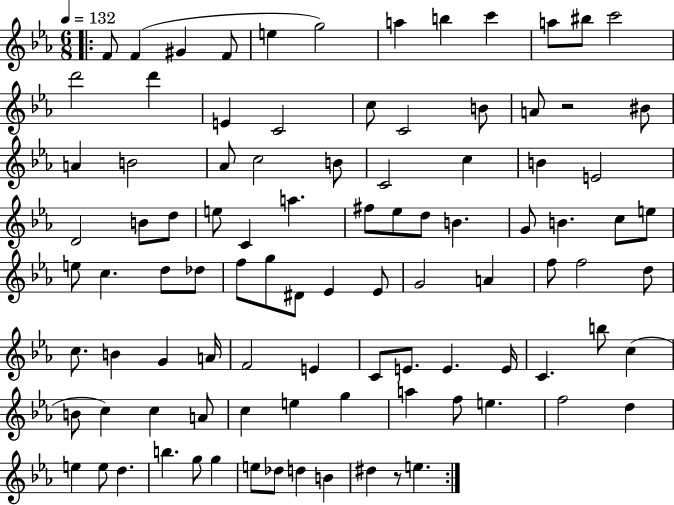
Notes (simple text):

F4/e F4/q G#4/q F4/e E5/q G5/h A5/q B5/q C6/q A5/e B#5/e C6/h D6/h D6/q E4/q C4/h C5/e C4/h B4/e A4/e R/h B#4/e A4/q B4/h Ab4/e C5/h B4/e C4/h C5/q B4/q E4/h D4/h B4/e D5/e E5/e C4/q A5/q. F#5/e Eb5/e D5/e B4/q. G4/e B4/q. C5/e E5/e E5/e C5/q. D5/e Db5/e F5/e G5/e D#4/e Eb4/q Eb4/e G4/h A4/q F5/e F5/h D5/e C5/e. B4/q G4/q A4/s F4/h E4/q C4/e E4/e. E4/q. E4/s C4/q. B5/e C5/q B4/e C5/q C5/q A4/e C5/q E5/q G5/q A5/q F5/e E5/q. F5/h D5/q E5/q E5/e D5/q. B5/q. G5/e G5/q E5/e Db5/e D5/q B4/q D#5/q R/e E5/q.